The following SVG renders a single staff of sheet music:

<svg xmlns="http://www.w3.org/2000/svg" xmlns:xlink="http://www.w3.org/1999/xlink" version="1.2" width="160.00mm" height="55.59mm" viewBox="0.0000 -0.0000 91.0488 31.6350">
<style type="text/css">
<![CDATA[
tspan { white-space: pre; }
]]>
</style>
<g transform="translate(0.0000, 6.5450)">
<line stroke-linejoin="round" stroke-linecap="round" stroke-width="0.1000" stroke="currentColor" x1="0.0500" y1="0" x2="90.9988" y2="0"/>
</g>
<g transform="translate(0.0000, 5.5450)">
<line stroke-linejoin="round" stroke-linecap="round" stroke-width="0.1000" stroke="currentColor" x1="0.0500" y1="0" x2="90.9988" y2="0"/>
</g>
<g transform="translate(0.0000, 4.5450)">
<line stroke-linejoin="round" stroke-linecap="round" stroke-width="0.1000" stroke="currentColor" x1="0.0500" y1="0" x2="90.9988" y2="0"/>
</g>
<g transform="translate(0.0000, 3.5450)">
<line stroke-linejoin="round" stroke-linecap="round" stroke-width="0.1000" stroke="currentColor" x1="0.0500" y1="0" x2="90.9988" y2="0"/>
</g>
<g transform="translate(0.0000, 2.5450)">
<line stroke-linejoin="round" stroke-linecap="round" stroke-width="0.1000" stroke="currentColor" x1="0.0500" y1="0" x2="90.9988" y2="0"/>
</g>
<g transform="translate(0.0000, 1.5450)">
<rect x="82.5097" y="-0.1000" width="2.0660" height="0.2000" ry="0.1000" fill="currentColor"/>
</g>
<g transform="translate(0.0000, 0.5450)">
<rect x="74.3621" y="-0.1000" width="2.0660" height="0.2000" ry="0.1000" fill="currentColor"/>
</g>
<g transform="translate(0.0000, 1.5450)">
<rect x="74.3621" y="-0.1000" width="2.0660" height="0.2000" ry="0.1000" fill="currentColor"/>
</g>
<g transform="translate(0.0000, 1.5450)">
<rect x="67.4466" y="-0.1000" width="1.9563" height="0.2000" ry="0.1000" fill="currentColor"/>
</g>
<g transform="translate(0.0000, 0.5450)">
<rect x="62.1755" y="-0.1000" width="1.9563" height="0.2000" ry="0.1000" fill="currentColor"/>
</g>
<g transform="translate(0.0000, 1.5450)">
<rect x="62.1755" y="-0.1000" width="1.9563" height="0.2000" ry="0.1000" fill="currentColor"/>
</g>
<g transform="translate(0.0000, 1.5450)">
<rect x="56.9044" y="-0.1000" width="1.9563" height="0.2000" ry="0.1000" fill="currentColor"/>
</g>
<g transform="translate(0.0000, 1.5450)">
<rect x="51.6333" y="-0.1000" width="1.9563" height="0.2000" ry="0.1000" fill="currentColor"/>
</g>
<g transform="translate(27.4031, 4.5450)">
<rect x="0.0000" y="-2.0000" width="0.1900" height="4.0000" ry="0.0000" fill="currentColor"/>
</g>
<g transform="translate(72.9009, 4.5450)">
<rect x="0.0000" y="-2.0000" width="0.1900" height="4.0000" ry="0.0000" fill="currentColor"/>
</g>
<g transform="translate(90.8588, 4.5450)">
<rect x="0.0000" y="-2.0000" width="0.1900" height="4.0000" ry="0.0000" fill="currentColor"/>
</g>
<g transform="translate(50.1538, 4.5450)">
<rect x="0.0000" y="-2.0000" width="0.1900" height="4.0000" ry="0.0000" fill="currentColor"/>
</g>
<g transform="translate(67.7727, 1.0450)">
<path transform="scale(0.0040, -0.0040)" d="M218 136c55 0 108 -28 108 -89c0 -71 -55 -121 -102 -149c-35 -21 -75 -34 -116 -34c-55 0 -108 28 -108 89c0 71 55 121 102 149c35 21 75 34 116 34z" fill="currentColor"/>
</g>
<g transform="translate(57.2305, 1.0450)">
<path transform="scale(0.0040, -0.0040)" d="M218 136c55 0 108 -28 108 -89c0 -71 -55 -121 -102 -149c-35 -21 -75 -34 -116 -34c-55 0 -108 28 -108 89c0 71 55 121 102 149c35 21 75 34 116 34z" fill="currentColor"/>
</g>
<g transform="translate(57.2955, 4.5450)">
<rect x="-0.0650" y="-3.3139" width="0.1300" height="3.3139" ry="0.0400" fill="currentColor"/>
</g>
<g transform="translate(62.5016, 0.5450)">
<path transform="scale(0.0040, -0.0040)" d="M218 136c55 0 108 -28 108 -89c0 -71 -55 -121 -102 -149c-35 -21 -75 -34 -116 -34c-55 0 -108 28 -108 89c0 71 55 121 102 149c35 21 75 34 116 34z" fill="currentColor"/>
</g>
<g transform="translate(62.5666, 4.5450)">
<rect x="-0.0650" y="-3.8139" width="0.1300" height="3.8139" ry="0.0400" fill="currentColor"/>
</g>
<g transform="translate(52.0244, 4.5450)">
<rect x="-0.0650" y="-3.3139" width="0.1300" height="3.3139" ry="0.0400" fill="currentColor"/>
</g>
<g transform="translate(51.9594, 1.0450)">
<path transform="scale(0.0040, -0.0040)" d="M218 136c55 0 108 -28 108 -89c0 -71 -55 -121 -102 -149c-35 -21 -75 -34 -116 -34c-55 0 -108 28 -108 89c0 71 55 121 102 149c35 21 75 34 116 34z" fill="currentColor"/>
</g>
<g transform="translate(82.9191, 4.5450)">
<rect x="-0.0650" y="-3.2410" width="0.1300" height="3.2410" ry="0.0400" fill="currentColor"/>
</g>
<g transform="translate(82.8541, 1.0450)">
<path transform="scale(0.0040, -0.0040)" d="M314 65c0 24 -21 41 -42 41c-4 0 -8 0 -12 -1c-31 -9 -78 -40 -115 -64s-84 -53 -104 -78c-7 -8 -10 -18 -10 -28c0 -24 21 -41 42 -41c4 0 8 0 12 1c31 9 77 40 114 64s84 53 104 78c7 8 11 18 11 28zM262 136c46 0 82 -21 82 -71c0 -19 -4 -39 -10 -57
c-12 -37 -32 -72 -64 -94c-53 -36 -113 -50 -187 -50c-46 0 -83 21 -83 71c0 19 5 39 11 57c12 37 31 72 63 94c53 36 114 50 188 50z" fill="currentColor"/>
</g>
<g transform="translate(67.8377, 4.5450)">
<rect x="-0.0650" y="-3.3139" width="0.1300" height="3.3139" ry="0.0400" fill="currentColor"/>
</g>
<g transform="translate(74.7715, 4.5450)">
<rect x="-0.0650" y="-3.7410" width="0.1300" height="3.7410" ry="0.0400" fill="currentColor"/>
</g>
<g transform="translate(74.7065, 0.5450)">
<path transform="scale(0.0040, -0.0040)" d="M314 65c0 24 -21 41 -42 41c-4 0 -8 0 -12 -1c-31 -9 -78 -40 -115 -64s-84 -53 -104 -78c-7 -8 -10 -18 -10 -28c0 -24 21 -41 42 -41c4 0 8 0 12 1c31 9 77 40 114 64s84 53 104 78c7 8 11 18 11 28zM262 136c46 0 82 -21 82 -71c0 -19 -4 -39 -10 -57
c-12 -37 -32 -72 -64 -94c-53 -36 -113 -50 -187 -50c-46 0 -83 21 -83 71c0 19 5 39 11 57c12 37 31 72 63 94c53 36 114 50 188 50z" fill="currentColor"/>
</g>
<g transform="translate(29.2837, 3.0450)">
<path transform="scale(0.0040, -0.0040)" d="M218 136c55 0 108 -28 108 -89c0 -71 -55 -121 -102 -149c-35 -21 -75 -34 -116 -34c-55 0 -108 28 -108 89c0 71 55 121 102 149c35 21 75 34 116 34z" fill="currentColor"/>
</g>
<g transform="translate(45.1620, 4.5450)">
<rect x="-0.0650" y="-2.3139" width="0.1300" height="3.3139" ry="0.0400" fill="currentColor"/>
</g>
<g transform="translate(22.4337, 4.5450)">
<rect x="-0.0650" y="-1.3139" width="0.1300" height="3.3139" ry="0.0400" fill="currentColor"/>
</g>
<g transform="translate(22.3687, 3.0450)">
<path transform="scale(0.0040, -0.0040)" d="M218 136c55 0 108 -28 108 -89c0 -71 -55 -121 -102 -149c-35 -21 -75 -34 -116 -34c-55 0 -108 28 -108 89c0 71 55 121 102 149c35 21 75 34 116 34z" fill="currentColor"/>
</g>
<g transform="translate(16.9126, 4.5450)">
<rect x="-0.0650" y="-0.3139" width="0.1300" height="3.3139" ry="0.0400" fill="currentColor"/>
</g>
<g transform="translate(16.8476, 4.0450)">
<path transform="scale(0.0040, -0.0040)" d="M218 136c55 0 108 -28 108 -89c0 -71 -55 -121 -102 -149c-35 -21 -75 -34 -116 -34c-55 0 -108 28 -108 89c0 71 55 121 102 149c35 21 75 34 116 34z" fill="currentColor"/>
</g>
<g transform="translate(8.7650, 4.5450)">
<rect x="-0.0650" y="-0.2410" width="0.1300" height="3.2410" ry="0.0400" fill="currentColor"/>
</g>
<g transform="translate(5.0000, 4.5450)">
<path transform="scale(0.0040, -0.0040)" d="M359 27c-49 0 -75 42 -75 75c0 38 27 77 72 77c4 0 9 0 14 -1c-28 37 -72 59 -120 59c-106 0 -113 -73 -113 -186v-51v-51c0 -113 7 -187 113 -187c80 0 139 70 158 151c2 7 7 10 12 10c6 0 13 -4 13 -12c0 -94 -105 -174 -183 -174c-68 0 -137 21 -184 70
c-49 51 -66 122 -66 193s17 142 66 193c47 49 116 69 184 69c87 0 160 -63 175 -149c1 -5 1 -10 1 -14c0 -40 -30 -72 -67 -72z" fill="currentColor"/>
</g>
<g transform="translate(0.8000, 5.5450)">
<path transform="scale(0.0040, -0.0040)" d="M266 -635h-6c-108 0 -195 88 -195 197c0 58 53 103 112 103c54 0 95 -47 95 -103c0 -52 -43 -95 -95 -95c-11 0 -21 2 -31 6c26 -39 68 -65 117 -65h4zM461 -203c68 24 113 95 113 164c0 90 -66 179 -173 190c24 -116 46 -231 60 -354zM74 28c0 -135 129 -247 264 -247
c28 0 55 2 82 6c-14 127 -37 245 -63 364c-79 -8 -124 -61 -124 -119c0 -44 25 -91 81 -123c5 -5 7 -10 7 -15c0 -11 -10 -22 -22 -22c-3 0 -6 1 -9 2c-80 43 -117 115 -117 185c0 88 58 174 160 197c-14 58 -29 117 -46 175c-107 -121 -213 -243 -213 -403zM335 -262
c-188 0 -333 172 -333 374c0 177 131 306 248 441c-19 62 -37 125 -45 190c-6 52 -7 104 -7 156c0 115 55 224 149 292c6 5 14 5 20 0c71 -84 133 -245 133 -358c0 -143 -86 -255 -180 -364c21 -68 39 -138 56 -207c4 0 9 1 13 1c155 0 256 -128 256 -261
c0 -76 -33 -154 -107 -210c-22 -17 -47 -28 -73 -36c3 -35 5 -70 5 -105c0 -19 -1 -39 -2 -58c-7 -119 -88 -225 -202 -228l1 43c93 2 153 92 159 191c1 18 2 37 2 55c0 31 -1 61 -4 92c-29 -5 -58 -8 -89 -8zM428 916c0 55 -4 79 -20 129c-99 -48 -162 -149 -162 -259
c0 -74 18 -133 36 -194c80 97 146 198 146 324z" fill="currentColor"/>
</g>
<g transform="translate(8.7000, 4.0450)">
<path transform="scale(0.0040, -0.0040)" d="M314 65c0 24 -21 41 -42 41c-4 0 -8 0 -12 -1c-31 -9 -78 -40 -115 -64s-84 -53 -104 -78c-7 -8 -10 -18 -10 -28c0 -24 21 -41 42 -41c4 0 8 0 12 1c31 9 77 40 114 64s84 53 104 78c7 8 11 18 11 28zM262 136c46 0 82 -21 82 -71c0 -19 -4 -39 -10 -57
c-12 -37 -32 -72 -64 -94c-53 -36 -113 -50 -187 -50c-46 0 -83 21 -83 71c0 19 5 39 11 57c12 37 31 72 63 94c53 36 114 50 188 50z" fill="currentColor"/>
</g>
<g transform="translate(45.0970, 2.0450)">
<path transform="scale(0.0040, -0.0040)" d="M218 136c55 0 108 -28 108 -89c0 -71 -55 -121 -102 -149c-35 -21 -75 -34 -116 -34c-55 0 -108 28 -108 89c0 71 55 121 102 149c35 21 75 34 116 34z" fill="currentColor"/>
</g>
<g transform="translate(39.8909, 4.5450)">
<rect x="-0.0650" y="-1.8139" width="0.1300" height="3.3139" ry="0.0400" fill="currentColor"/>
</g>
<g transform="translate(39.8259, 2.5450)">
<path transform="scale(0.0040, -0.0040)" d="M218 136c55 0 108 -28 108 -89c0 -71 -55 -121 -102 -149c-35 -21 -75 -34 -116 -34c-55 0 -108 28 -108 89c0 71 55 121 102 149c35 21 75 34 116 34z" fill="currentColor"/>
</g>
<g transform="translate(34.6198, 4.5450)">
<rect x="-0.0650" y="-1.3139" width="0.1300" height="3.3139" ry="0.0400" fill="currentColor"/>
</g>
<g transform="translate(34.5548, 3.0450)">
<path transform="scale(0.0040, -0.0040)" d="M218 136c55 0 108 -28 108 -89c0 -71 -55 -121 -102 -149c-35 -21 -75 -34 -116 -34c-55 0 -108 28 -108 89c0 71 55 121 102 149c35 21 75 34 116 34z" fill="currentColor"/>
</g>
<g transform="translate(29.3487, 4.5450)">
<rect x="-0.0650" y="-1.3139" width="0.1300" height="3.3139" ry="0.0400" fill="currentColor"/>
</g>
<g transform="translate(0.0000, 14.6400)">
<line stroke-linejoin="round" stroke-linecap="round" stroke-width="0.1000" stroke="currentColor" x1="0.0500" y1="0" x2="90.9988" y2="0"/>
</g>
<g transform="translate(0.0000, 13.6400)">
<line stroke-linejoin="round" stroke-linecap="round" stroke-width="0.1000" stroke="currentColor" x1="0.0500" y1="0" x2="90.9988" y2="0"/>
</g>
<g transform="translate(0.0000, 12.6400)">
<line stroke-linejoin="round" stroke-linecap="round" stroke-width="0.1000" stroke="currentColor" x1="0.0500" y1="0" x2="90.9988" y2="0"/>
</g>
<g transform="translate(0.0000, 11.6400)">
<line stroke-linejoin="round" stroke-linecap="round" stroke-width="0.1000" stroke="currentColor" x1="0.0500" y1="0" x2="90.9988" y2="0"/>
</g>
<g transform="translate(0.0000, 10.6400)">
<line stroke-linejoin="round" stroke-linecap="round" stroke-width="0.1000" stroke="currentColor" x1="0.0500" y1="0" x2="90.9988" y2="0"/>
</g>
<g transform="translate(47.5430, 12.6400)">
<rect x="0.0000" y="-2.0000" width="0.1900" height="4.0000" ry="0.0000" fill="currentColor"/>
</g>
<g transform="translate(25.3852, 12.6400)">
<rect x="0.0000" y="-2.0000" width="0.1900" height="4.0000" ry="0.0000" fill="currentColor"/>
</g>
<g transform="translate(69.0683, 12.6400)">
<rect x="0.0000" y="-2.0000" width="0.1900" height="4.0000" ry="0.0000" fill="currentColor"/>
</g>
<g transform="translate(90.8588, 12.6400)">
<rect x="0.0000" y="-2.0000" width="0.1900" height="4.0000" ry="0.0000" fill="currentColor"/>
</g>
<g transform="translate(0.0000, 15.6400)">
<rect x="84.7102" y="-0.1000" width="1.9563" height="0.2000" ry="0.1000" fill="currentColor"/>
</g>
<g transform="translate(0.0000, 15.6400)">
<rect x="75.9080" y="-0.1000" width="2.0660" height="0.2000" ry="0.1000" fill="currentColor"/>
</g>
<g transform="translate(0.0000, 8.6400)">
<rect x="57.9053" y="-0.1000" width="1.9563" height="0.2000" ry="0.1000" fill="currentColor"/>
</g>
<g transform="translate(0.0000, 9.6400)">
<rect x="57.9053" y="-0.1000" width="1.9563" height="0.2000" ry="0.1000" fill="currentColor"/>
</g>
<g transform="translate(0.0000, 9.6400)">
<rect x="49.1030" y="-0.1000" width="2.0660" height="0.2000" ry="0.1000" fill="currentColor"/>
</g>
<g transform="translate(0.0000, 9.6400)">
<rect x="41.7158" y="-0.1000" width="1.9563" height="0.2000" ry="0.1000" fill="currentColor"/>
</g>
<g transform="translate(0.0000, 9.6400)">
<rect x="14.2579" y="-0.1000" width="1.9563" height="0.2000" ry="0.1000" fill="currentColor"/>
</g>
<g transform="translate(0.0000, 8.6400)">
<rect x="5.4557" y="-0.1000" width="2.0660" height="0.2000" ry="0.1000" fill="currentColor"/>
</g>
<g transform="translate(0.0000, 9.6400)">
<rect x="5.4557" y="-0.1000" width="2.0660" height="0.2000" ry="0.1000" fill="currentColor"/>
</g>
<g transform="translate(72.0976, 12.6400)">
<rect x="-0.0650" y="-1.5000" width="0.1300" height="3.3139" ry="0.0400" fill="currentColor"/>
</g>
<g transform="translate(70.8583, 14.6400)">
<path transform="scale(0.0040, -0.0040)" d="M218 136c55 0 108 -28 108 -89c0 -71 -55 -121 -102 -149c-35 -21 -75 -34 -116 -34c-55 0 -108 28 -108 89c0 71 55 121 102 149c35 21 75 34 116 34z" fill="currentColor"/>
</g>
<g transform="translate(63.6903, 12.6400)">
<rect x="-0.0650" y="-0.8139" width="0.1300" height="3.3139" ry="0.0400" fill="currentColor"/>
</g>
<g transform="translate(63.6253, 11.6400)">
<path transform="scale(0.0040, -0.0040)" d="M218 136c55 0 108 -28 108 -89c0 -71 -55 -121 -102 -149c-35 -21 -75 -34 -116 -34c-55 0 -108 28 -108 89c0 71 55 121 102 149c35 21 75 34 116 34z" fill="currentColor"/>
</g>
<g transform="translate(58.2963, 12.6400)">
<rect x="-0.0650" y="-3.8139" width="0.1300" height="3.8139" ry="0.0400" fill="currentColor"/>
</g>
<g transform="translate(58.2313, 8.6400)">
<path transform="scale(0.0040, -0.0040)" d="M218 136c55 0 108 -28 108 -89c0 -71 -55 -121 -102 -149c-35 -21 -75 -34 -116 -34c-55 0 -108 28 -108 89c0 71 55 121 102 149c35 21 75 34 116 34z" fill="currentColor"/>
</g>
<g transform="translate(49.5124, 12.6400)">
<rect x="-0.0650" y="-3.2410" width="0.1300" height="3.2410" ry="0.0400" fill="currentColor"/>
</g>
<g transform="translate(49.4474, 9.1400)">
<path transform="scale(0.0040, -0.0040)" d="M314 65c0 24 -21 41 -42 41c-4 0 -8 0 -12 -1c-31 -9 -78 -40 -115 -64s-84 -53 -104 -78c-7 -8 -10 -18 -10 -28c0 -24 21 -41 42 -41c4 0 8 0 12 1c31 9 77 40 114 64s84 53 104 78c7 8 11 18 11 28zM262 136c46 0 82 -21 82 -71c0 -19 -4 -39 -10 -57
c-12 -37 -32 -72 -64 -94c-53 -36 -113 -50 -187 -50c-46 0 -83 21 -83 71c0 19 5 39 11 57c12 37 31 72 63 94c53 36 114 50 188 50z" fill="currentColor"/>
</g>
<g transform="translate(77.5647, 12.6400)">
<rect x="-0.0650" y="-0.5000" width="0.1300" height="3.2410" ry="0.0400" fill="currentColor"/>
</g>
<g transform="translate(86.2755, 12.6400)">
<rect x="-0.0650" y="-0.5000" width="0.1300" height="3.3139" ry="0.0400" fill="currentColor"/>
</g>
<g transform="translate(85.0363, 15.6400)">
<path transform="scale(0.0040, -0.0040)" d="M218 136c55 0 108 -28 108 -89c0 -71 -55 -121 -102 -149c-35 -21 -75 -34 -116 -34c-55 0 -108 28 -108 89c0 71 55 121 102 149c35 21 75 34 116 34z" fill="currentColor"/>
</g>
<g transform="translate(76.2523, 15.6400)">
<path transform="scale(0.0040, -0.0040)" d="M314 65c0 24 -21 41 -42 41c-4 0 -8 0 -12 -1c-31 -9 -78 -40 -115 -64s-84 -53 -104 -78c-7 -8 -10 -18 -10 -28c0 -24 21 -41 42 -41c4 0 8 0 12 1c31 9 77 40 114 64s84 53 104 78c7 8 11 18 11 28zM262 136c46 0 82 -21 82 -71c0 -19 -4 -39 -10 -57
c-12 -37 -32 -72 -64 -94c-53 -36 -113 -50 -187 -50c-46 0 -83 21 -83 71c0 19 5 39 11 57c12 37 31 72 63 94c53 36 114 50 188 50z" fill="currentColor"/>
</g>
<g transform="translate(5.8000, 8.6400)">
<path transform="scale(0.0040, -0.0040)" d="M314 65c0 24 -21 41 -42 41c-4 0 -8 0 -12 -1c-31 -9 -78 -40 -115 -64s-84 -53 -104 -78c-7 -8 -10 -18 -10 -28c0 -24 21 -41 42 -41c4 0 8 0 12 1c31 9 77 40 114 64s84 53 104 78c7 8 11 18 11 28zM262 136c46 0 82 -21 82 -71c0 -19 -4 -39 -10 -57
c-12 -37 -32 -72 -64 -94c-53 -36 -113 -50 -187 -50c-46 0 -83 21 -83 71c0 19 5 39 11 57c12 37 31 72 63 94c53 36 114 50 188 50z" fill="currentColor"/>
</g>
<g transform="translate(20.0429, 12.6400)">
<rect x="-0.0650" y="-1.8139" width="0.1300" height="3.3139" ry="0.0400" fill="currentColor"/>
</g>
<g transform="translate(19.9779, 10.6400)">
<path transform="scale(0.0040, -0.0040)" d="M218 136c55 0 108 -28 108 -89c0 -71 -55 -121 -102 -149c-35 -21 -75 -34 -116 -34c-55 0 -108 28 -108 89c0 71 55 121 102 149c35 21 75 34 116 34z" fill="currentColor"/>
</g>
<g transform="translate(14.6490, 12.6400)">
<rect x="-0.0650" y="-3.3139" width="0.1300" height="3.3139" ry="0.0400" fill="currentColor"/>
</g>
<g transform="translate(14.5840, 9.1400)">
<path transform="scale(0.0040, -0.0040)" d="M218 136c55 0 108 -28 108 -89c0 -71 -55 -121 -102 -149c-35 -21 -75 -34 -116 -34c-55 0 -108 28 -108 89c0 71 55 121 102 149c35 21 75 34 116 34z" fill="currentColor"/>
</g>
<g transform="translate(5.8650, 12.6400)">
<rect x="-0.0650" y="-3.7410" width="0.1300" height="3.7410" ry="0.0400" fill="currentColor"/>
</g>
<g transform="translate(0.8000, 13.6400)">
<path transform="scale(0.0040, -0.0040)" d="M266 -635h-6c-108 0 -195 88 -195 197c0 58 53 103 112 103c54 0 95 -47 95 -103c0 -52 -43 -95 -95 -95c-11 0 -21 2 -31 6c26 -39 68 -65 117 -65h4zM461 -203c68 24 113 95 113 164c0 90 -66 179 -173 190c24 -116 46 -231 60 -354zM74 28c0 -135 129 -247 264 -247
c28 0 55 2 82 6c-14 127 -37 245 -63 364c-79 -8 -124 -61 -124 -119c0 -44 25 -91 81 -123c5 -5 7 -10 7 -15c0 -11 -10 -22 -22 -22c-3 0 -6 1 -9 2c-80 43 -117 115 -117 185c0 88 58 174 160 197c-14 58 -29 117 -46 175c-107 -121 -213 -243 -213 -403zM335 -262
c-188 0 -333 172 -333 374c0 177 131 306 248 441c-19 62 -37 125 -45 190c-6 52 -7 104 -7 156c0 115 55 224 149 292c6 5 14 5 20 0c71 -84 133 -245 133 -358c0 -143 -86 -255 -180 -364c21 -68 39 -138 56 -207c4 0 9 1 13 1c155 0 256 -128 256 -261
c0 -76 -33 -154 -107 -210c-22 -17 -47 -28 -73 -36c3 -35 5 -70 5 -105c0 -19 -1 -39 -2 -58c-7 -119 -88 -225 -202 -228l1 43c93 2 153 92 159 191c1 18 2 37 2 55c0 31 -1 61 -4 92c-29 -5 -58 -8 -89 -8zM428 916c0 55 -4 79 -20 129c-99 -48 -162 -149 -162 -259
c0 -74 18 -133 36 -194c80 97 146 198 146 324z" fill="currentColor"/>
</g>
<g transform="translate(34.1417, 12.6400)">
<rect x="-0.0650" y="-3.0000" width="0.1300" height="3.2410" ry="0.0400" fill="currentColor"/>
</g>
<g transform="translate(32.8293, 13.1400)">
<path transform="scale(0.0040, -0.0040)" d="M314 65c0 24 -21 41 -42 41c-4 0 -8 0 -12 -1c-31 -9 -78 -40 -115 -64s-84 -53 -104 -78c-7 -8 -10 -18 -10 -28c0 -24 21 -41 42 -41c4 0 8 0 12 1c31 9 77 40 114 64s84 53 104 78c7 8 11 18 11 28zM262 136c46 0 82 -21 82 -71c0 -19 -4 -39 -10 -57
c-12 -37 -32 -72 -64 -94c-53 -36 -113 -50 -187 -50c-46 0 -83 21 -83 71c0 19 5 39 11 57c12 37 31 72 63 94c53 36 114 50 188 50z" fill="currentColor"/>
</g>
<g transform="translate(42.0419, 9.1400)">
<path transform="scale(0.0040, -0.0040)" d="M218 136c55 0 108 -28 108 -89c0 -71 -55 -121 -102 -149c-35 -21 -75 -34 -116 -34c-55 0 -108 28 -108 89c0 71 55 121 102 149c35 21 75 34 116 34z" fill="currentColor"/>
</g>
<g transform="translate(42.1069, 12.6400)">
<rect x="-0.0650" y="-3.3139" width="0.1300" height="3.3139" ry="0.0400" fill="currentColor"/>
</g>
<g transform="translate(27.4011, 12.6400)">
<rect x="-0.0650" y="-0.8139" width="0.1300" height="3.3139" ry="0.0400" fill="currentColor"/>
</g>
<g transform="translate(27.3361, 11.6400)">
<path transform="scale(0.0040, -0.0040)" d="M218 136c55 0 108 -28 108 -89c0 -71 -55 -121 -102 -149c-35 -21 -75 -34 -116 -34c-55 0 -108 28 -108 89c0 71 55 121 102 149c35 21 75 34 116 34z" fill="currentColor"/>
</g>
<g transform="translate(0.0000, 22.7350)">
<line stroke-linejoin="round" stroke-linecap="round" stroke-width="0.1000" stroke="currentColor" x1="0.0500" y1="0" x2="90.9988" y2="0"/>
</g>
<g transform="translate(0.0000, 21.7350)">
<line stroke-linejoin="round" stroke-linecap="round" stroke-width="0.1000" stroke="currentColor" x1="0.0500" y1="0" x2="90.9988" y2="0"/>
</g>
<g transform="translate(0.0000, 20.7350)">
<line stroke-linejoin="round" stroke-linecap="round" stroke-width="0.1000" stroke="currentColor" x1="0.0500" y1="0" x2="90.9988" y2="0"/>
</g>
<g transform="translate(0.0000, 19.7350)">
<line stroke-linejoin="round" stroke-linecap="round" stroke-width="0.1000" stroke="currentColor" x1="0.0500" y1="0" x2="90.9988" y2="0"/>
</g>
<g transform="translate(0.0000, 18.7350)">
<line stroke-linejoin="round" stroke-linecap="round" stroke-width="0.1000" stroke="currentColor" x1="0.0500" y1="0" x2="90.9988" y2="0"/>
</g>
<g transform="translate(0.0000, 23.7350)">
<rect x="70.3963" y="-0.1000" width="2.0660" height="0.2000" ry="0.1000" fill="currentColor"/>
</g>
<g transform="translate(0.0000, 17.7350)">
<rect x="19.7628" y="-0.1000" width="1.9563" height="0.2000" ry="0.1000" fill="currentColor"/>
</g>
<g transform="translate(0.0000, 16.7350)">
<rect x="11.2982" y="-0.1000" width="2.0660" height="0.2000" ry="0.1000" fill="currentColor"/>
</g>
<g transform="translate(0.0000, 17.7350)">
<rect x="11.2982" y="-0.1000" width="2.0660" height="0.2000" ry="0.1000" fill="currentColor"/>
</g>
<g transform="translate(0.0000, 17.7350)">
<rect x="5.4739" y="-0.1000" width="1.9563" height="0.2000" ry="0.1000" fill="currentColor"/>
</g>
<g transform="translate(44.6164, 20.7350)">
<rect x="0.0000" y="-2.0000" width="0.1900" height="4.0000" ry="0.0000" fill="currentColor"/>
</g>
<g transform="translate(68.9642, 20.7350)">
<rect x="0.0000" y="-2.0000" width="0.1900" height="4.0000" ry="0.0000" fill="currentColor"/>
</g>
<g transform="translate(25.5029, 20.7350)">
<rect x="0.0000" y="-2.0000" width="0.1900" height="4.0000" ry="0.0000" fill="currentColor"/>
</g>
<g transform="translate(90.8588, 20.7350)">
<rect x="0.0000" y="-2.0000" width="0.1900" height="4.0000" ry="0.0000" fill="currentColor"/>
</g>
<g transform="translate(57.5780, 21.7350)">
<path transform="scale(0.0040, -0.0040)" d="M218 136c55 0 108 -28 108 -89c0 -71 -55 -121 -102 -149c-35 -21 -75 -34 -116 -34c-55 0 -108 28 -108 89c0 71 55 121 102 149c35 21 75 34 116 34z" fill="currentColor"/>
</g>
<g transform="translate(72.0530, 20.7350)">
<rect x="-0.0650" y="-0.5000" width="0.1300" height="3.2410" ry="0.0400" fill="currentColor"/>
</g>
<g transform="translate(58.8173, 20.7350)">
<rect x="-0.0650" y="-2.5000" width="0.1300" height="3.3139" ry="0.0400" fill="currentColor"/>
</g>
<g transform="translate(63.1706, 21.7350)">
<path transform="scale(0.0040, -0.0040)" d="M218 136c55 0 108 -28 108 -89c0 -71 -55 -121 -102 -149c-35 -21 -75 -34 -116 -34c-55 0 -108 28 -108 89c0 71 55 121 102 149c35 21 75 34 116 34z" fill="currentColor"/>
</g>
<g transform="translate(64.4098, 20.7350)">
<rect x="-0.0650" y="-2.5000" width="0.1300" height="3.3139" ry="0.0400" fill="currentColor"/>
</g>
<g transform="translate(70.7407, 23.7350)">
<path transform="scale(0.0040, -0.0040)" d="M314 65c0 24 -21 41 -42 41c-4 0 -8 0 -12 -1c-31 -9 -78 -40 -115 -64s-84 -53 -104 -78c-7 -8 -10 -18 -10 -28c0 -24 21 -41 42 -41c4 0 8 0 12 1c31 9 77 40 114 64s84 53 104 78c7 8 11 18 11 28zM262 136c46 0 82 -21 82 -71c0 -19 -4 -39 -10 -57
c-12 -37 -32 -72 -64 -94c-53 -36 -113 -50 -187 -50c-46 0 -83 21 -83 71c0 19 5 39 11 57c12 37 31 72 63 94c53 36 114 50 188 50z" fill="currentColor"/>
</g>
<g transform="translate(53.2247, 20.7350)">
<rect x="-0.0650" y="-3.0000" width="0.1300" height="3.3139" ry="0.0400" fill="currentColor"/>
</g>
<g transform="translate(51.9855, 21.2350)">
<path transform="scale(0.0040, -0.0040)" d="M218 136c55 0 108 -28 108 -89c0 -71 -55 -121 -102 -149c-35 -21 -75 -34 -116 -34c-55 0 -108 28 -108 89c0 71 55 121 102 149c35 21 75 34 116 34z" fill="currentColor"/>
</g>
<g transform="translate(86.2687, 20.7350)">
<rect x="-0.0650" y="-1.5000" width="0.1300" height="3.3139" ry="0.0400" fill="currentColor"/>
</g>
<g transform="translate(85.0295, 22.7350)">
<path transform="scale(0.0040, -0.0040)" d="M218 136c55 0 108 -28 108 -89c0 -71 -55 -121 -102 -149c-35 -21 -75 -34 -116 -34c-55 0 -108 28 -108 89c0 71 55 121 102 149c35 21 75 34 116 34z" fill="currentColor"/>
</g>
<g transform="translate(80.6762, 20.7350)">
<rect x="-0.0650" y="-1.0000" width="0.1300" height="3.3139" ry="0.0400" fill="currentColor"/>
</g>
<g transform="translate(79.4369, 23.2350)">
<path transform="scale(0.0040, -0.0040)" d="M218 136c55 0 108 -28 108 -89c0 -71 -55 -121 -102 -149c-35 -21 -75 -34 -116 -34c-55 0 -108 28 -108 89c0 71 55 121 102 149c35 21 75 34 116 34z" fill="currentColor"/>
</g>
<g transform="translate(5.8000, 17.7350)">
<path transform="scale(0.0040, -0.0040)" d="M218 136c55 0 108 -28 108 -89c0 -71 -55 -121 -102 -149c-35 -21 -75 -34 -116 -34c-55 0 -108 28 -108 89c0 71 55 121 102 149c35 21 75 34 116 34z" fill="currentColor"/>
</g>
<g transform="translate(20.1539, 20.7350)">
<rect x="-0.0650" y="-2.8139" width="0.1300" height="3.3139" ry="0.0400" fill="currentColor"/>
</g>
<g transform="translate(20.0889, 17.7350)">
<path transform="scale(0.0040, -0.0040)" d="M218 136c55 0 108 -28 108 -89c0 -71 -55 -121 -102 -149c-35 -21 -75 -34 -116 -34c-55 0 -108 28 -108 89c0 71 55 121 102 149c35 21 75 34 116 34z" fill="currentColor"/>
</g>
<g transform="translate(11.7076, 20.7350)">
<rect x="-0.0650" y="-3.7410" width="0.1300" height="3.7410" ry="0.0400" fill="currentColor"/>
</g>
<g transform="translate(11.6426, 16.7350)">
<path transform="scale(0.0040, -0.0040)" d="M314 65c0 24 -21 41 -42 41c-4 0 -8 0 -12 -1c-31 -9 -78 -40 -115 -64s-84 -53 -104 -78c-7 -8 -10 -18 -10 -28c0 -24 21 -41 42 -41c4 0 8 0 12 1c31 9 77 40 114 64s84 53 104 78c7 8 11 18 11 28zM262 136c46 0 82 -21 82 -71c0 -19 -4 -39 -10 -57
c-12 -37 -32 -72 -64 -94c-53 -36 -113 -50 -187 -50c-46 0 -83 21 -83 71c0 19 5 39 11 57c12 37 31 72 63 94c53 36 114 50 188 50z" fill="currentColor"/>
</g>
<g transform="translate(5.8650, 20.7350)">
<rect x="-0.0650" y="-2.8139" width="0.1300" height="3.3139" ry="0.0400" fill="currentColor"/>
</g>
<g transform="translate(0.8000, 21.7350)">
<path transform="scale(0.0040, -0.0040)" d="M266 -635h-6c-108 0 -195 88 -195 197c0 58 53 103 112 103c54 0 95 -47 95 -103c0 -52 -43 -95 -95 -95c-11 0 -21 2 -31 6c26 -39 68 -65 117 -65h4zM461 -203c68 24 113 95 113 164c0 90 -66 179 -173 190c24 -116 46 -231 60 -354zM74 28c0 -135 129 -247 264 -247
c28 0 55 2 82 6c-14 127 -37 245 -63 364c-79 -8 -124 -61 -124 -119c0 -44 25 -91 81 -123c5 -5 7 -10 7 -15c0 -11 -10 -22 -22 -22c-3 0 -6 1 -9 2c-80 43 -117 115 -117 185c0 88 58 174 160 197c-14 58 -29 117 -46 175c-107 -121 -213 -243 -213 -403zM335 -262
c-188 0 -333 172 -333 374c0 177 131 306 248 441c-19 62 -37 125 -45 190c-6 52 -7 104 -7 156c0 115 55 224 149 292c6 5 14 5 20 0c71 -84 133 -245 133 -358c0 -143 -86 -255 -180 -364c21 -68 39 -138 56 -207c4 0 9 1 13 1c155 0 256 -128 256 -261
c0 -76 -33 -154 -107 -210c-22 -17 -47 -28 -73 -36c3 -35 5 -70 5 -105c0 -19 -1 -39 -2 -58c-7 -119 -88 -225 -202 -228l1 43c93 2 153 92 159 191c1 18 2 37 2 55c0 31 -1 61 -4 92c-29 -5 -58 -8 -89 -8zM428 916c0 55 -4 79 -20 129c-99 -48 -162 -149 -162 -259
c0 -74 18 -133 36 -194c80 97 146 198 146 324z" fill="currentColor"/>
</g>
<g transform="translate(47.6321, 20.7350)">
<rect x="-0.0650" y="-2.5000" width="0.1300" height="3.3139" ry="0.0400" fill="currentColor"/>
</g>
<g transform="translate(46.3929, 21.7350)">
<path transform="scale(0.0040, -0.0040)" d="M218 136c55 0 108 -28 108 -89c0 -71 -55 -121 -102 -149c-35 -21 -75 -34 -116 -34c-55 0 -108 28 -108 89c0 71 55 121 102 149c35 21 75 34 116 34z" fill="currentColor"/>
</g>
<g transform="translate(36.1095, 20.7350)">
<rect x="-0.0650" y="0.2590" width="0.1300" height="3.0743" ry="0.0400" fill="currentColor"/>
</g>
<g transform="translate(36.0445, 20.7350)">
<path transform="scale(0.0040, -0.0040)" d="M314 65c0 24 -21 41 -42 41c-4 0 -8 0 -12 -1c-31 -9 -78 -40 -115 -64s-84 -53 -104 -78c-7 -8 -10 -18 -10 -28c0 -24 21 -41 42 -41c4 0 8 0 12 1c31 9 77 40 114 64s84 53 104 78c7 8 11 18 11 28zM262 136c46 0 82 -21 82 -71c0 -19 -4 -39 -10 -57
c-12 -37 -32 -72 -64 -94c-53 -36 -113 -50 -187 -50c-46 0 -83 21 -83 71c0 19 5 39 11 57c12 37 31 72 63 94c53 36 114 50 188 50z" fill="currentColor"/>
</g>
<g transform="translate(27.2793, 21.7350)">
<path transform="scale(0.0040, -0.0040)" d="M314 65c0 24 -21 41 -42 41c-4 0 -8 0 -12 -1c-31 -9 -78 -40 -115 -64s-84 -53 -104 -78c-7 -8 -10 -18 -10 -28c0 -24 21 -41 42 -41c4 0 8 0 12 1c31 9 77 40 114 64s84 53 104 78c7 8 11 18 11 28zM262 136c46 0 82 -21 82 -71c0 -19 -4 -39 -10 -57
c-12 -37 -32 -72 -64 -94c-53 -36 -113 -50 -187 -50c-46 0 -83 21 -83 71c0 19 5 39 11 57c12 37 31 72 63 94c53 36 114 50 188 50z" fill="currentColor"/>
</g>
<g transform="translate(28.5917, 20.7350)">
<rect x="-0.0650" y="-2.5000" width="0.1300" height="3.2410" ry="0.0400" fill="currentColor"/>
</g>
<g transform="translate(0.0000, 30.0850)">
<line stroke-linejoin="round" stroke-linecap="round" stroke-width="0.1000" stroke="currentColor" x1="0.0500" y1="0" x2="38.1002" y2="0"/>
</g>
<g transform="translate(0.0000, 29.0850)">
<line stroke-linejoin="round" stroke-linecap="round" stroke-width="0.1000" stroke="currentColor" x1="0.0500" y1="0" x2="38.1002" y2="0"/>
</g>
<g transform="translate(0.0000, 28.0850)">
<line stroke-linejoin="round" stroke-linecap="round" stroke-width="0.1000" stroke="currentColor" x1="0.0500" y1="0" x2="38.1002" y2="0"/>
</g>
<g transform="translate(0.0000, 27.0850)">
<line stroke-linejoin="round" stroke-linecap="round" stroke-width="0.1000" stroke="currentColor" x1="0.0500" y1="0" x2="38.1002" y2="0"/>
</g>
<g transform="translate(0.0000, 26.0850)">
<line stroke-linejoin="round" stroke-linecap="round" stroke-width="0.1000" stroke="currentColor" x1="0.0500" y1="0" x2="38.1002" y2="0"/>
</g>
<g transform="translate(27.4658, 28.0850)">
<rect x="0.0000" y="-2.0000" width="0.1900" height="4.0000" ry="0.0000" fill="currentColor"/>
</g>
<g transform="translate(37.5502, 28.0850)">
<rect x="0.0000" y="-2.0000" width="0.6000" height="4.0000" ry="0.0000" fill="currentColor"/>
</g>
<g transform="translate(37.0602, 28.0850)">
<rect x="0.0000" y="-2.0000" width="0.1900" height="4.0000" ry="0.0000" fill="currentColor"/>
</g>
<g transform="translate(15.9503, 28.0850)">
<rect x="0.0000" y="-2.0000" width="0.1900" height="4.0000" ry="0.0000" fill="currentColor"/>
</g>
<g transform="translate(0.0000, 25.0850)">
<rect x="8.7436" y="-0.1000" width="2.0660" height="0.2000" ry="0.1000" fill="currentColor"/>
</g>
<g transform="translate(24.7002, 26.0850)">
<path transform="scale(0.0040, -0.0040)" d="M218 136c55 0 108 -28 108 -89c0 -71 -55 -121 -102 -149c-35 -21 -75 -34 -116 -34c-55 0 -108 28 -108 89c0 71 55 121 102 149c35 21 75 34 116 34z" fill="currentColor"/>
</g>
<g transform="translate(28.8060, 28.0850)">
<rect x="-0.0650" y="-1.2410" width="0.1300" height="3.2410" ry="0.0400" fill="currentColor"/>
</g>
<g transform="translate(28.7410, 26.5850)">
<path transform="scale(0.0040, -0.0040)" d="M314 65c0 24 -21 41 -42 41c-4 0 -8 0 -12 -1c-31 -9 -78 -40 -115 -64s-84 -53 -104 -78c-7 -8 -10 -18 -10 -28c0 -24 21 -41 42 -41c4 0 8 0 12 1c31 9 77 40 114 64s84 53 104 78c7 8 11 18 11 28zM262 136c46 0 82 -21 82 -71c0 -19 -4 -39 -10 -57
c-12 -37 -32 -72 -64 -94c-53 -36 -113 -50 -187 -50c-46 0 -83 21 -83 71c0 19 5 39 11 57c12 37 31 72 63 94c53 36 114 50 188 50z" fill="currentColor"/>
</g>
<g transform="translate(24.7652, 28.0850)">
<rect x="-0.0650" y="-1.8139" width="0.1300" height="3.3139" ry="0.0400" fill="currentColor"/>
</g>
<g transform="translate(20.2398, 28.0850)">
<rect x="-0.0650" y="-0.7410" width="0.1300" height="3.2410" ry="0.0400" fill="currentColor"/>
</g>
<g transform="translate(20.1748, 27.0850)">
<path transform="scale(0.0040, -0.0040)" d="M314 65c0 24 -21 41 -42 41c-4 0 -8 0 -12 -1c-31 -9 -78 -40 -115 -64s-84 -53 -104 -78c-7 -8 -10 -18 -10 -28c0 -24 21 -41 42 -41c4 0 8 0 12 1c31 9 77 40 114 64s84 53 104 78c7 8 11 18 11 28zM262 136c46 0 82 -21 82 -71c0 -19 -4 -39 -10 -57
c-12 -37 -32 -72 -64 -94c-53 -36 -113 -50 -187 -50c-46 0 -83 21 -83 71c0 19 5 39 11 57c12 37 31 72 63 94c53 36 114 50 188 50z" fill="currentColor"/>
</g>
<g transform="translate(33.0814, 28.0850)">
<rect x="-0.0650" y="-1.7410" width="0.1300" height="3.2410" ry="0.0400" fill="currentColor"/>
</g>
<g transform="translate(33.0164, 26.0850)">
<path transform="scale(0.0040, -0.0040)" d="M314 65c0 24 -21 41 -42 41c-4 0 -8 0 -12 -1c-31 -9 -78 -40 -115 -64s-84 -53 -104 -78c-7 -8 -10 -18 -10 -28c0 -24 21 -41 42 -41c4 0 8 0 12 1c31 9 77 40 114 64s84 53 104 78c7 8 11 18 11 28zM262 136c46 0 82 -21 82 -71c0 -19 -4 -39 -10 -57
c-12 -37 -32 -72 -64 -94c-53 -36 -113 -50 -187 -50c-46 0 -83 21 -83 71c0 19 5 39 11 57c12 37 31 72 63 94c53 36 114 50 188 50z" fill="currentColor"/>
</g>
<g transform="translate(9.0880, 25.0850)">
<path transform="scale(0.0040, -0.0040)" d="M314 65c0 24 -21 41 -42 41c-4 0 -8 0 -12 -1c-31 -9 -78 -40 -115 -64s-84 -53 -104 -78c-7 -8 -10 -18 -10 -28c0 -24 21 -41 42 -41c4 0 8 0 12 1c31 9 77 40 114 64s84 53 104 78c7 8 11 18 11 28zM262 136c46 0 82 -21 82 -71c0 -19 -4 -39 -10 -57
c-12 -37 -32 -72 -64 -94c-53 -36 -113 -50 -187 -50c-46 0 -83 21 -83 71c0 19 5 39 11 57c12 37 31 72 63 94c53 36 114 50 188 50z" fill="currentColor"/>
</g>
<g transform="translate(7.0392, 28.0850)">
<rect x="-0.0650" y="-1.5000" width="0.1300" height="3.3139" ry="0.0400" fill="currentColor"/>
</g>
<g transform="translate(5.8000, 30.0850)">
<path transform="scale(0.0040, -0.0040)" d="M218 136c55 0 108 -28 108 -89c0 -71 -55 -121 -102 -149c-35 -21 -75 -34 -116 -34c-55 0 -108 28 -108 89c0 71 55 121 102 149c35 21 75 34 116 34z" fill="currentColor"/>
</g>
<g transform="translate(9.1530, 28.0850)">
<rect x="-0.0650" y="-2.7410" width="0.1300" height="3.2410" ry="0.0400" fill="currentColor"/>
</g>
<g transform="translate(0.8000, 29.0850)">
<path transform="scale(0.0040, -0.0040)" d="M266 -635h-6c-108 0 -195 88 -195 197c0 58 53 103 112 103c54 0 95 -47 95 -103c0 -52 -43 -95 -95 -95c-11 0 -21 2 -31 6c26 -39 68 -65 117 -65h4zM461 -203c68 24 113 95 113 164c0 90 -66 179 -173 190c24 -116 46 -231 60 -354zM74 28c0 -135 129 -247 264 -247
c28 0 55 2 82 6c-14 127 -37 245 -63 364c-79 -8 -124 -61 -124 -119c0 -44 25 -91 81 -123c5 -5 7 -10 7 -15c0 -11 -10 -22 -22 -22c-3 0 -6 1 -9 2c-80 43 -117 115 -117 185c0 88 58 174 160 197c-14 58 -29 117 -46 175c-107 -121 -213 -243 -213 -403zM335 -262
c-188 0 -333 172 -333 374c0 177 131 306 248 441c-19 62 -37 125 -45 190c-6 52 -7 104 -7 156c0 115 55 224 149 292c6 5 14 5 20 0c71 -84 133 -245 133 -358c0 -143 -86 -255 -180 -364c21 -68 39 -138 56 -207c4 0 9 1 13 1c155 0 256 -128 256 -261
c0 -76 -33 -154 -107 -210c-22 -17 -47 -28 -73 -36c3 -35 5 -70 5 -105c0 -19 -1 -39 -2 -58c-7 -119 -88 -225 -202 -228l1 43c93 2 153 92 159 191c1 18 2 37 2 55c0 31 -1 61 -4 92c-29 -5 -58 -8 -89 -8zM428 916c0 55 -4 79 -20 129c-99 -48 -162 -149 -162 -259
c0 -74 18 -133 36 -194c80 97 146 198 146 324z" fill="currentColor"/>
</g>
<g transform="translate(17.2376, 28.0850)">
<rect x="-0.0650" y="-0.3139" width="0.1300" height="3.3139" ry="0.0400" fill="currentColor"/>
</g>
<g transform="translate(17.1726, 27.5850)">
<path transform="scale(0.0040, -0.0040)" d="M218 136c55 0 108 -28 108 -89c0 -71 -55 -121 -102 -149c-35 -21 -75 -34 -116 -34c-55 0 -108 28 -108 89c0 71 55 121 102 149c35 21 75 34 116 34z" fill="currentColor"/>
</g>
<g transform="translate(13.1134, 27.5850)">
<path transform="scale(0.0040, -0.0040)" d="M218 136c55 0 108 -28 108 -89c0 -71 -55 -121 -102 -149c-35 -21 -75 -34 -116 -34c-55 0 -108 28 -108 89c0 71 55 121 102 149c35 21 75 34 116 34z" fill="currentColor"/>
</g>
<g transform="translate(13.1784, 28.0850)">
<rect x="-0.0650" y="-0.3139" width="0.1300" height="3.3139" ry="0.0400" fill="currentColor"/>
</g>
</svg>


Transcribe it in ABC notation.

X:1
T:
M:C
L:1/8
K:C
c4 c2 e2 | e2 e2 f2 g2 | b2 b2 c'2 b2 | c'4 b4 |
c'4 b2 f2 | d2 A4 b2 | b4 c'2 d2 | E2 C4 C2 |
a2 c'4 a2 | G4 B4 | G2 A2 G2 G2 | C4 D2 E2 |
E2 a4 c2 | c2 d4 f2 | e4 f4 |]